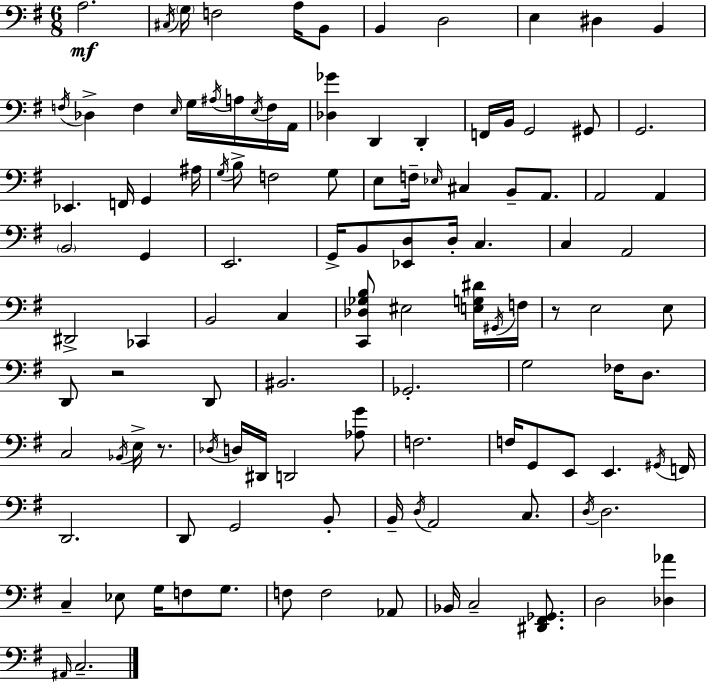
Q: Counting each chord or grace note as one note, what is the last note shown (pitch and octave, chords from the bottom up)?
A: C3